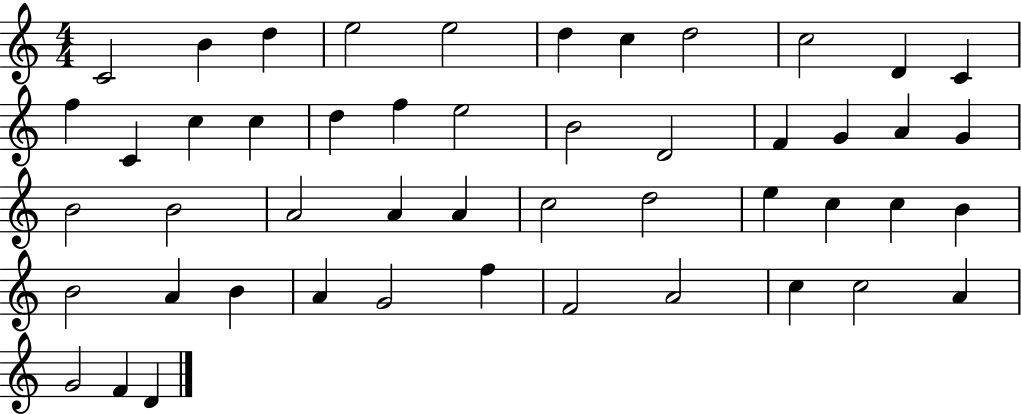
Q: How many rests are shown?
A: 0